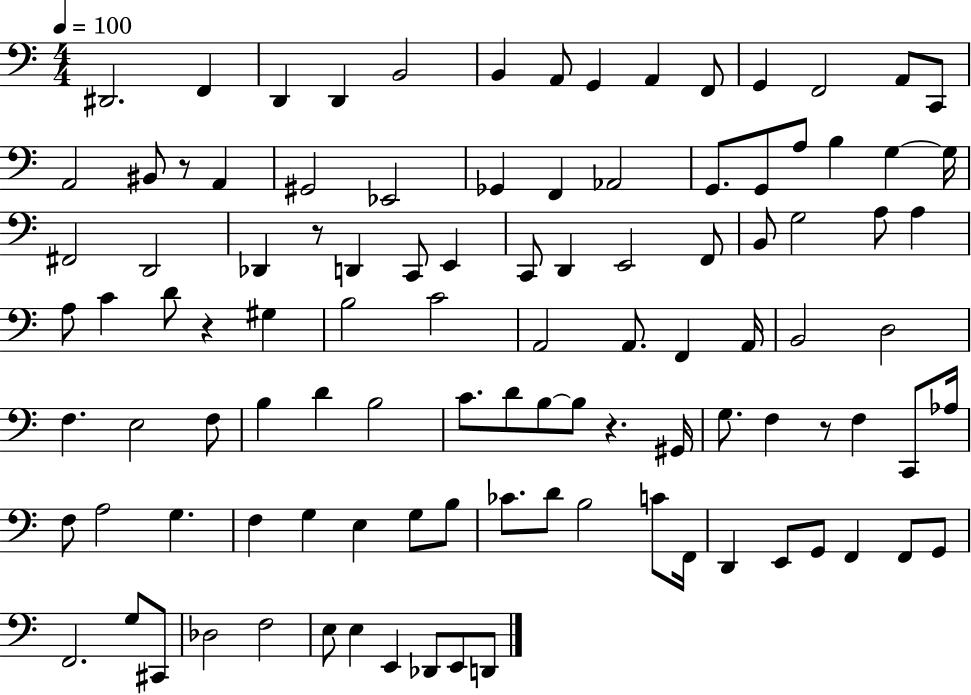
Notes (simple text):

D#2/h. F2/q D2/q D2/q B2/h B2/q A2/e G2/q A2/q F2/e G2/q F2/h A2/e C2/e A2/h B#2/e R/e A2/q G#2/h Eb2/h Gb2/q F2/q Ab2/h G2/e. G2/e A3/e B3/q G3/q G3/s F#2/h D2/h Db2/q R/e D2/q C2/e E2/q C2/e D2/q E2/h F2/e B2/e G3/h A3/e A3/q A3/e C4/q D4/e R/q G#3/q B3/h C4/h A2/h A2/e. F2/q A2/s B2/h D3/h F3/q. E3/h F3/e B3/q D4/q B3/h C4/e. D4/e B3/e B3/e R/q. G#2/s G3/e. F3/q R/e F3/q C2/e Ab3/s F3/e A3/h G3/q. F3/q G3/q E3/q G3/e B3/e Cb4/e. D4/e B3/h C4/e F2/s D2/q E2/e G2/e F2/q F2/e G2/e F2/h. G3/e C#2/e Db3/h F3/h E3/e E3/q E2/q Db2/e E2/e D2/e